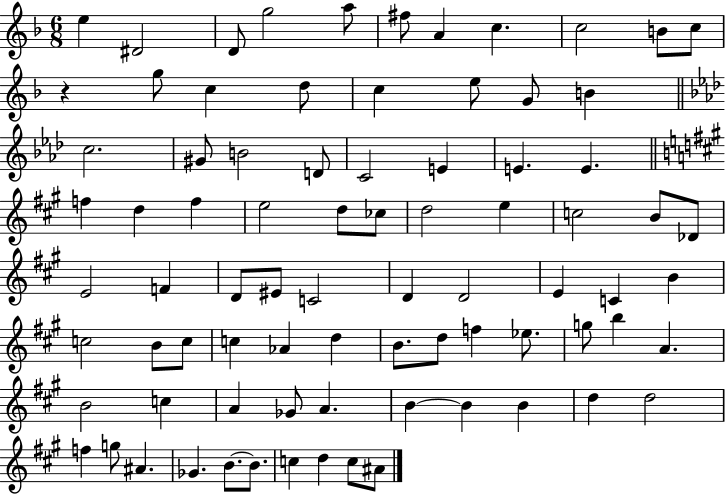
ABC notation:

X:1
T:
M:6/8
L:1/8
K:F
e2 ^D4 | D g4 a | ^f A2 c3 | c4 =B c |
z2 g c2 d | c2 e G =B2 ||
K:Fm
c6 | ^G =B4 =D | C4 =E2 | =E3 =E3 ||
K:A
=f2 d2 =f2 | e4 d _c | d4 e2 | =c4 B _D |
E4 =F2 | D ^E =C4 | D2 D4 | E2 =C2 B2 |
=c4 B =c | =c2 _A2 d2 | B3/2 d =f2 _e3/2 | =g b2 A3 |
B4 =c2 | A2 _G A3 | B2- B2 B2 | d2 d4 |
=f2 =g ^A3 | _G3 B3/2- B3/2 | =c2 d2 =c ^A |]